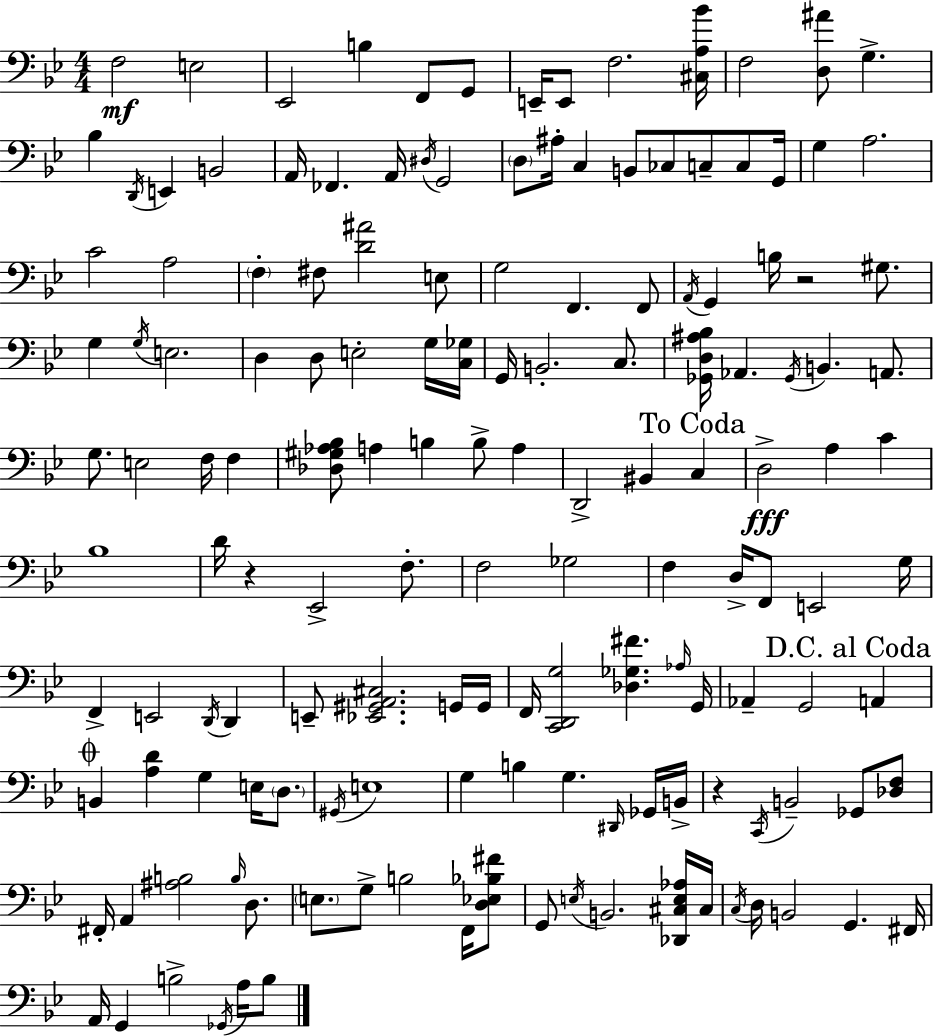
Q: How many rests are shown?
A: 3